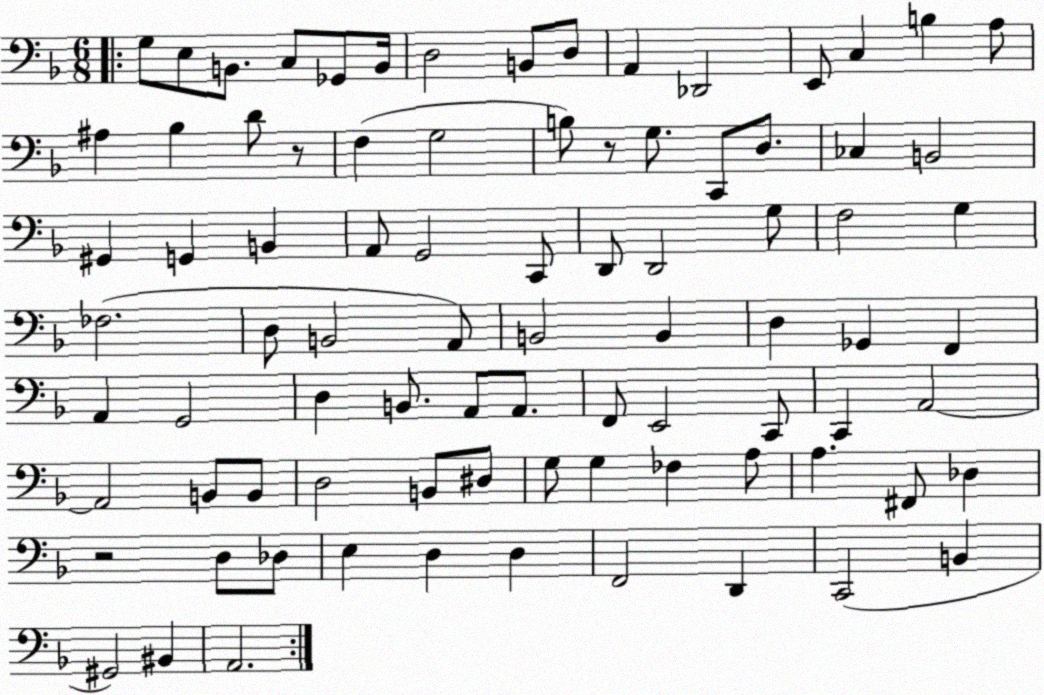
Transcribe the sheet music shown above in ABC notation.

X:1
T:
M:6/8
L:1/8
K:F clef=bass
|: G, E, =B,,3/2 C, _G,, =B,,/2 | D,4 =B,, D, | A,,2 _D,,4 | E,, C,2 =B,2 A, |
^A,2 B,2 D z | (F,2 G,4 | =B,) z G,3/2 C,, D,3/2 | _C,2 =B,,4 |
^G,,2 =G,,2 =B,,2 | A,, G,,4 C,, | D,, D,,4 G, | F,4 G,2 |
(_F,6 | D, =B,,4 A,,) | =B,,4 =B,,2 | D,2 _G,,2 F,,2 |
A,,2 G,,4 | D,2 =B,,3/2 A,, A,,3/2 | F,, E,,4 C,, | C,,2 A,,4- |
A,,4 =B,, =B,, | D,4 =B,, ^D, | G, G,2 _F,2 A, | A,3 ^F,, _D,2 |
z4 D, _D, | E,2 D,2 D,2 | F,,4 D,,2 | (C,,4 =B,,2 |
^G,,4) ^B,,2 | A,,6 :|